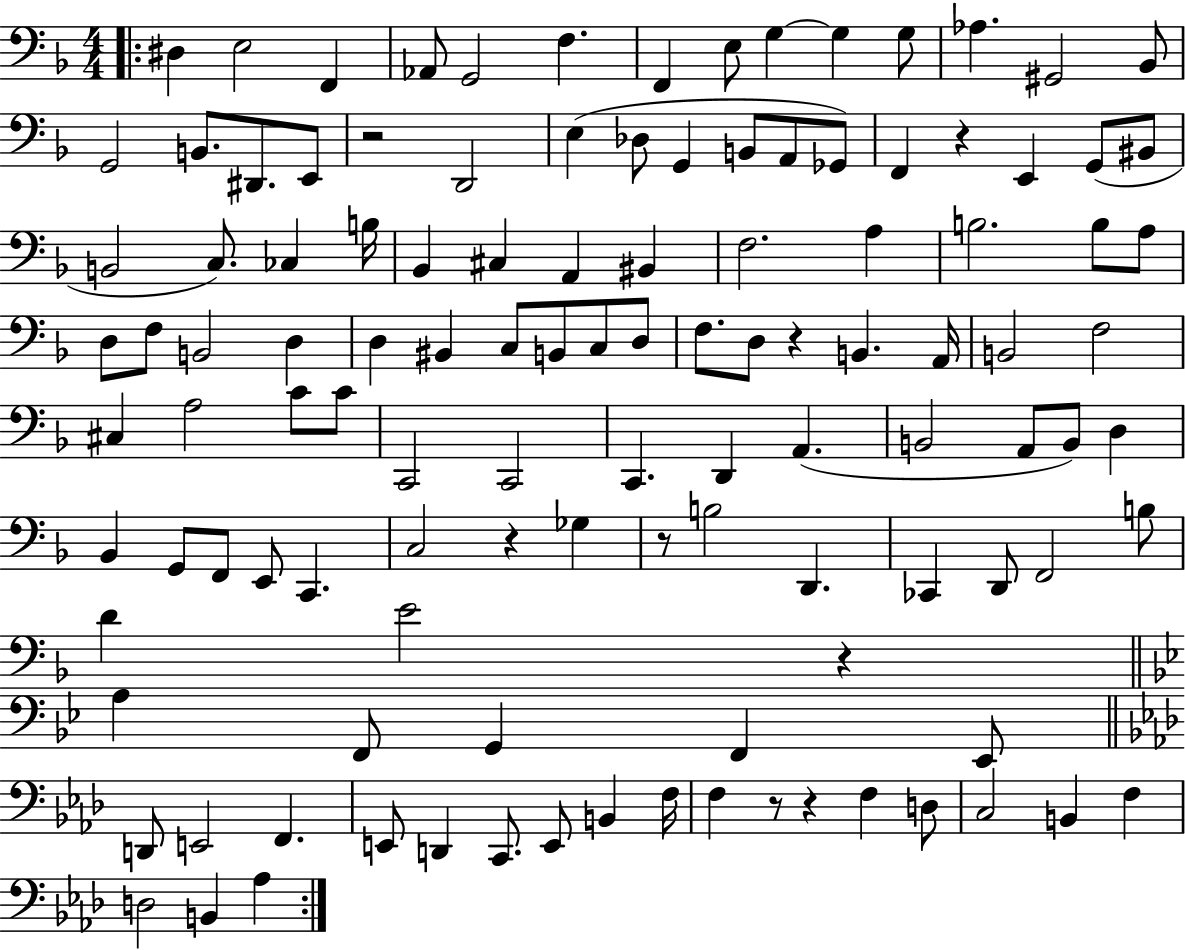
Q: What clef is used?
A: bass